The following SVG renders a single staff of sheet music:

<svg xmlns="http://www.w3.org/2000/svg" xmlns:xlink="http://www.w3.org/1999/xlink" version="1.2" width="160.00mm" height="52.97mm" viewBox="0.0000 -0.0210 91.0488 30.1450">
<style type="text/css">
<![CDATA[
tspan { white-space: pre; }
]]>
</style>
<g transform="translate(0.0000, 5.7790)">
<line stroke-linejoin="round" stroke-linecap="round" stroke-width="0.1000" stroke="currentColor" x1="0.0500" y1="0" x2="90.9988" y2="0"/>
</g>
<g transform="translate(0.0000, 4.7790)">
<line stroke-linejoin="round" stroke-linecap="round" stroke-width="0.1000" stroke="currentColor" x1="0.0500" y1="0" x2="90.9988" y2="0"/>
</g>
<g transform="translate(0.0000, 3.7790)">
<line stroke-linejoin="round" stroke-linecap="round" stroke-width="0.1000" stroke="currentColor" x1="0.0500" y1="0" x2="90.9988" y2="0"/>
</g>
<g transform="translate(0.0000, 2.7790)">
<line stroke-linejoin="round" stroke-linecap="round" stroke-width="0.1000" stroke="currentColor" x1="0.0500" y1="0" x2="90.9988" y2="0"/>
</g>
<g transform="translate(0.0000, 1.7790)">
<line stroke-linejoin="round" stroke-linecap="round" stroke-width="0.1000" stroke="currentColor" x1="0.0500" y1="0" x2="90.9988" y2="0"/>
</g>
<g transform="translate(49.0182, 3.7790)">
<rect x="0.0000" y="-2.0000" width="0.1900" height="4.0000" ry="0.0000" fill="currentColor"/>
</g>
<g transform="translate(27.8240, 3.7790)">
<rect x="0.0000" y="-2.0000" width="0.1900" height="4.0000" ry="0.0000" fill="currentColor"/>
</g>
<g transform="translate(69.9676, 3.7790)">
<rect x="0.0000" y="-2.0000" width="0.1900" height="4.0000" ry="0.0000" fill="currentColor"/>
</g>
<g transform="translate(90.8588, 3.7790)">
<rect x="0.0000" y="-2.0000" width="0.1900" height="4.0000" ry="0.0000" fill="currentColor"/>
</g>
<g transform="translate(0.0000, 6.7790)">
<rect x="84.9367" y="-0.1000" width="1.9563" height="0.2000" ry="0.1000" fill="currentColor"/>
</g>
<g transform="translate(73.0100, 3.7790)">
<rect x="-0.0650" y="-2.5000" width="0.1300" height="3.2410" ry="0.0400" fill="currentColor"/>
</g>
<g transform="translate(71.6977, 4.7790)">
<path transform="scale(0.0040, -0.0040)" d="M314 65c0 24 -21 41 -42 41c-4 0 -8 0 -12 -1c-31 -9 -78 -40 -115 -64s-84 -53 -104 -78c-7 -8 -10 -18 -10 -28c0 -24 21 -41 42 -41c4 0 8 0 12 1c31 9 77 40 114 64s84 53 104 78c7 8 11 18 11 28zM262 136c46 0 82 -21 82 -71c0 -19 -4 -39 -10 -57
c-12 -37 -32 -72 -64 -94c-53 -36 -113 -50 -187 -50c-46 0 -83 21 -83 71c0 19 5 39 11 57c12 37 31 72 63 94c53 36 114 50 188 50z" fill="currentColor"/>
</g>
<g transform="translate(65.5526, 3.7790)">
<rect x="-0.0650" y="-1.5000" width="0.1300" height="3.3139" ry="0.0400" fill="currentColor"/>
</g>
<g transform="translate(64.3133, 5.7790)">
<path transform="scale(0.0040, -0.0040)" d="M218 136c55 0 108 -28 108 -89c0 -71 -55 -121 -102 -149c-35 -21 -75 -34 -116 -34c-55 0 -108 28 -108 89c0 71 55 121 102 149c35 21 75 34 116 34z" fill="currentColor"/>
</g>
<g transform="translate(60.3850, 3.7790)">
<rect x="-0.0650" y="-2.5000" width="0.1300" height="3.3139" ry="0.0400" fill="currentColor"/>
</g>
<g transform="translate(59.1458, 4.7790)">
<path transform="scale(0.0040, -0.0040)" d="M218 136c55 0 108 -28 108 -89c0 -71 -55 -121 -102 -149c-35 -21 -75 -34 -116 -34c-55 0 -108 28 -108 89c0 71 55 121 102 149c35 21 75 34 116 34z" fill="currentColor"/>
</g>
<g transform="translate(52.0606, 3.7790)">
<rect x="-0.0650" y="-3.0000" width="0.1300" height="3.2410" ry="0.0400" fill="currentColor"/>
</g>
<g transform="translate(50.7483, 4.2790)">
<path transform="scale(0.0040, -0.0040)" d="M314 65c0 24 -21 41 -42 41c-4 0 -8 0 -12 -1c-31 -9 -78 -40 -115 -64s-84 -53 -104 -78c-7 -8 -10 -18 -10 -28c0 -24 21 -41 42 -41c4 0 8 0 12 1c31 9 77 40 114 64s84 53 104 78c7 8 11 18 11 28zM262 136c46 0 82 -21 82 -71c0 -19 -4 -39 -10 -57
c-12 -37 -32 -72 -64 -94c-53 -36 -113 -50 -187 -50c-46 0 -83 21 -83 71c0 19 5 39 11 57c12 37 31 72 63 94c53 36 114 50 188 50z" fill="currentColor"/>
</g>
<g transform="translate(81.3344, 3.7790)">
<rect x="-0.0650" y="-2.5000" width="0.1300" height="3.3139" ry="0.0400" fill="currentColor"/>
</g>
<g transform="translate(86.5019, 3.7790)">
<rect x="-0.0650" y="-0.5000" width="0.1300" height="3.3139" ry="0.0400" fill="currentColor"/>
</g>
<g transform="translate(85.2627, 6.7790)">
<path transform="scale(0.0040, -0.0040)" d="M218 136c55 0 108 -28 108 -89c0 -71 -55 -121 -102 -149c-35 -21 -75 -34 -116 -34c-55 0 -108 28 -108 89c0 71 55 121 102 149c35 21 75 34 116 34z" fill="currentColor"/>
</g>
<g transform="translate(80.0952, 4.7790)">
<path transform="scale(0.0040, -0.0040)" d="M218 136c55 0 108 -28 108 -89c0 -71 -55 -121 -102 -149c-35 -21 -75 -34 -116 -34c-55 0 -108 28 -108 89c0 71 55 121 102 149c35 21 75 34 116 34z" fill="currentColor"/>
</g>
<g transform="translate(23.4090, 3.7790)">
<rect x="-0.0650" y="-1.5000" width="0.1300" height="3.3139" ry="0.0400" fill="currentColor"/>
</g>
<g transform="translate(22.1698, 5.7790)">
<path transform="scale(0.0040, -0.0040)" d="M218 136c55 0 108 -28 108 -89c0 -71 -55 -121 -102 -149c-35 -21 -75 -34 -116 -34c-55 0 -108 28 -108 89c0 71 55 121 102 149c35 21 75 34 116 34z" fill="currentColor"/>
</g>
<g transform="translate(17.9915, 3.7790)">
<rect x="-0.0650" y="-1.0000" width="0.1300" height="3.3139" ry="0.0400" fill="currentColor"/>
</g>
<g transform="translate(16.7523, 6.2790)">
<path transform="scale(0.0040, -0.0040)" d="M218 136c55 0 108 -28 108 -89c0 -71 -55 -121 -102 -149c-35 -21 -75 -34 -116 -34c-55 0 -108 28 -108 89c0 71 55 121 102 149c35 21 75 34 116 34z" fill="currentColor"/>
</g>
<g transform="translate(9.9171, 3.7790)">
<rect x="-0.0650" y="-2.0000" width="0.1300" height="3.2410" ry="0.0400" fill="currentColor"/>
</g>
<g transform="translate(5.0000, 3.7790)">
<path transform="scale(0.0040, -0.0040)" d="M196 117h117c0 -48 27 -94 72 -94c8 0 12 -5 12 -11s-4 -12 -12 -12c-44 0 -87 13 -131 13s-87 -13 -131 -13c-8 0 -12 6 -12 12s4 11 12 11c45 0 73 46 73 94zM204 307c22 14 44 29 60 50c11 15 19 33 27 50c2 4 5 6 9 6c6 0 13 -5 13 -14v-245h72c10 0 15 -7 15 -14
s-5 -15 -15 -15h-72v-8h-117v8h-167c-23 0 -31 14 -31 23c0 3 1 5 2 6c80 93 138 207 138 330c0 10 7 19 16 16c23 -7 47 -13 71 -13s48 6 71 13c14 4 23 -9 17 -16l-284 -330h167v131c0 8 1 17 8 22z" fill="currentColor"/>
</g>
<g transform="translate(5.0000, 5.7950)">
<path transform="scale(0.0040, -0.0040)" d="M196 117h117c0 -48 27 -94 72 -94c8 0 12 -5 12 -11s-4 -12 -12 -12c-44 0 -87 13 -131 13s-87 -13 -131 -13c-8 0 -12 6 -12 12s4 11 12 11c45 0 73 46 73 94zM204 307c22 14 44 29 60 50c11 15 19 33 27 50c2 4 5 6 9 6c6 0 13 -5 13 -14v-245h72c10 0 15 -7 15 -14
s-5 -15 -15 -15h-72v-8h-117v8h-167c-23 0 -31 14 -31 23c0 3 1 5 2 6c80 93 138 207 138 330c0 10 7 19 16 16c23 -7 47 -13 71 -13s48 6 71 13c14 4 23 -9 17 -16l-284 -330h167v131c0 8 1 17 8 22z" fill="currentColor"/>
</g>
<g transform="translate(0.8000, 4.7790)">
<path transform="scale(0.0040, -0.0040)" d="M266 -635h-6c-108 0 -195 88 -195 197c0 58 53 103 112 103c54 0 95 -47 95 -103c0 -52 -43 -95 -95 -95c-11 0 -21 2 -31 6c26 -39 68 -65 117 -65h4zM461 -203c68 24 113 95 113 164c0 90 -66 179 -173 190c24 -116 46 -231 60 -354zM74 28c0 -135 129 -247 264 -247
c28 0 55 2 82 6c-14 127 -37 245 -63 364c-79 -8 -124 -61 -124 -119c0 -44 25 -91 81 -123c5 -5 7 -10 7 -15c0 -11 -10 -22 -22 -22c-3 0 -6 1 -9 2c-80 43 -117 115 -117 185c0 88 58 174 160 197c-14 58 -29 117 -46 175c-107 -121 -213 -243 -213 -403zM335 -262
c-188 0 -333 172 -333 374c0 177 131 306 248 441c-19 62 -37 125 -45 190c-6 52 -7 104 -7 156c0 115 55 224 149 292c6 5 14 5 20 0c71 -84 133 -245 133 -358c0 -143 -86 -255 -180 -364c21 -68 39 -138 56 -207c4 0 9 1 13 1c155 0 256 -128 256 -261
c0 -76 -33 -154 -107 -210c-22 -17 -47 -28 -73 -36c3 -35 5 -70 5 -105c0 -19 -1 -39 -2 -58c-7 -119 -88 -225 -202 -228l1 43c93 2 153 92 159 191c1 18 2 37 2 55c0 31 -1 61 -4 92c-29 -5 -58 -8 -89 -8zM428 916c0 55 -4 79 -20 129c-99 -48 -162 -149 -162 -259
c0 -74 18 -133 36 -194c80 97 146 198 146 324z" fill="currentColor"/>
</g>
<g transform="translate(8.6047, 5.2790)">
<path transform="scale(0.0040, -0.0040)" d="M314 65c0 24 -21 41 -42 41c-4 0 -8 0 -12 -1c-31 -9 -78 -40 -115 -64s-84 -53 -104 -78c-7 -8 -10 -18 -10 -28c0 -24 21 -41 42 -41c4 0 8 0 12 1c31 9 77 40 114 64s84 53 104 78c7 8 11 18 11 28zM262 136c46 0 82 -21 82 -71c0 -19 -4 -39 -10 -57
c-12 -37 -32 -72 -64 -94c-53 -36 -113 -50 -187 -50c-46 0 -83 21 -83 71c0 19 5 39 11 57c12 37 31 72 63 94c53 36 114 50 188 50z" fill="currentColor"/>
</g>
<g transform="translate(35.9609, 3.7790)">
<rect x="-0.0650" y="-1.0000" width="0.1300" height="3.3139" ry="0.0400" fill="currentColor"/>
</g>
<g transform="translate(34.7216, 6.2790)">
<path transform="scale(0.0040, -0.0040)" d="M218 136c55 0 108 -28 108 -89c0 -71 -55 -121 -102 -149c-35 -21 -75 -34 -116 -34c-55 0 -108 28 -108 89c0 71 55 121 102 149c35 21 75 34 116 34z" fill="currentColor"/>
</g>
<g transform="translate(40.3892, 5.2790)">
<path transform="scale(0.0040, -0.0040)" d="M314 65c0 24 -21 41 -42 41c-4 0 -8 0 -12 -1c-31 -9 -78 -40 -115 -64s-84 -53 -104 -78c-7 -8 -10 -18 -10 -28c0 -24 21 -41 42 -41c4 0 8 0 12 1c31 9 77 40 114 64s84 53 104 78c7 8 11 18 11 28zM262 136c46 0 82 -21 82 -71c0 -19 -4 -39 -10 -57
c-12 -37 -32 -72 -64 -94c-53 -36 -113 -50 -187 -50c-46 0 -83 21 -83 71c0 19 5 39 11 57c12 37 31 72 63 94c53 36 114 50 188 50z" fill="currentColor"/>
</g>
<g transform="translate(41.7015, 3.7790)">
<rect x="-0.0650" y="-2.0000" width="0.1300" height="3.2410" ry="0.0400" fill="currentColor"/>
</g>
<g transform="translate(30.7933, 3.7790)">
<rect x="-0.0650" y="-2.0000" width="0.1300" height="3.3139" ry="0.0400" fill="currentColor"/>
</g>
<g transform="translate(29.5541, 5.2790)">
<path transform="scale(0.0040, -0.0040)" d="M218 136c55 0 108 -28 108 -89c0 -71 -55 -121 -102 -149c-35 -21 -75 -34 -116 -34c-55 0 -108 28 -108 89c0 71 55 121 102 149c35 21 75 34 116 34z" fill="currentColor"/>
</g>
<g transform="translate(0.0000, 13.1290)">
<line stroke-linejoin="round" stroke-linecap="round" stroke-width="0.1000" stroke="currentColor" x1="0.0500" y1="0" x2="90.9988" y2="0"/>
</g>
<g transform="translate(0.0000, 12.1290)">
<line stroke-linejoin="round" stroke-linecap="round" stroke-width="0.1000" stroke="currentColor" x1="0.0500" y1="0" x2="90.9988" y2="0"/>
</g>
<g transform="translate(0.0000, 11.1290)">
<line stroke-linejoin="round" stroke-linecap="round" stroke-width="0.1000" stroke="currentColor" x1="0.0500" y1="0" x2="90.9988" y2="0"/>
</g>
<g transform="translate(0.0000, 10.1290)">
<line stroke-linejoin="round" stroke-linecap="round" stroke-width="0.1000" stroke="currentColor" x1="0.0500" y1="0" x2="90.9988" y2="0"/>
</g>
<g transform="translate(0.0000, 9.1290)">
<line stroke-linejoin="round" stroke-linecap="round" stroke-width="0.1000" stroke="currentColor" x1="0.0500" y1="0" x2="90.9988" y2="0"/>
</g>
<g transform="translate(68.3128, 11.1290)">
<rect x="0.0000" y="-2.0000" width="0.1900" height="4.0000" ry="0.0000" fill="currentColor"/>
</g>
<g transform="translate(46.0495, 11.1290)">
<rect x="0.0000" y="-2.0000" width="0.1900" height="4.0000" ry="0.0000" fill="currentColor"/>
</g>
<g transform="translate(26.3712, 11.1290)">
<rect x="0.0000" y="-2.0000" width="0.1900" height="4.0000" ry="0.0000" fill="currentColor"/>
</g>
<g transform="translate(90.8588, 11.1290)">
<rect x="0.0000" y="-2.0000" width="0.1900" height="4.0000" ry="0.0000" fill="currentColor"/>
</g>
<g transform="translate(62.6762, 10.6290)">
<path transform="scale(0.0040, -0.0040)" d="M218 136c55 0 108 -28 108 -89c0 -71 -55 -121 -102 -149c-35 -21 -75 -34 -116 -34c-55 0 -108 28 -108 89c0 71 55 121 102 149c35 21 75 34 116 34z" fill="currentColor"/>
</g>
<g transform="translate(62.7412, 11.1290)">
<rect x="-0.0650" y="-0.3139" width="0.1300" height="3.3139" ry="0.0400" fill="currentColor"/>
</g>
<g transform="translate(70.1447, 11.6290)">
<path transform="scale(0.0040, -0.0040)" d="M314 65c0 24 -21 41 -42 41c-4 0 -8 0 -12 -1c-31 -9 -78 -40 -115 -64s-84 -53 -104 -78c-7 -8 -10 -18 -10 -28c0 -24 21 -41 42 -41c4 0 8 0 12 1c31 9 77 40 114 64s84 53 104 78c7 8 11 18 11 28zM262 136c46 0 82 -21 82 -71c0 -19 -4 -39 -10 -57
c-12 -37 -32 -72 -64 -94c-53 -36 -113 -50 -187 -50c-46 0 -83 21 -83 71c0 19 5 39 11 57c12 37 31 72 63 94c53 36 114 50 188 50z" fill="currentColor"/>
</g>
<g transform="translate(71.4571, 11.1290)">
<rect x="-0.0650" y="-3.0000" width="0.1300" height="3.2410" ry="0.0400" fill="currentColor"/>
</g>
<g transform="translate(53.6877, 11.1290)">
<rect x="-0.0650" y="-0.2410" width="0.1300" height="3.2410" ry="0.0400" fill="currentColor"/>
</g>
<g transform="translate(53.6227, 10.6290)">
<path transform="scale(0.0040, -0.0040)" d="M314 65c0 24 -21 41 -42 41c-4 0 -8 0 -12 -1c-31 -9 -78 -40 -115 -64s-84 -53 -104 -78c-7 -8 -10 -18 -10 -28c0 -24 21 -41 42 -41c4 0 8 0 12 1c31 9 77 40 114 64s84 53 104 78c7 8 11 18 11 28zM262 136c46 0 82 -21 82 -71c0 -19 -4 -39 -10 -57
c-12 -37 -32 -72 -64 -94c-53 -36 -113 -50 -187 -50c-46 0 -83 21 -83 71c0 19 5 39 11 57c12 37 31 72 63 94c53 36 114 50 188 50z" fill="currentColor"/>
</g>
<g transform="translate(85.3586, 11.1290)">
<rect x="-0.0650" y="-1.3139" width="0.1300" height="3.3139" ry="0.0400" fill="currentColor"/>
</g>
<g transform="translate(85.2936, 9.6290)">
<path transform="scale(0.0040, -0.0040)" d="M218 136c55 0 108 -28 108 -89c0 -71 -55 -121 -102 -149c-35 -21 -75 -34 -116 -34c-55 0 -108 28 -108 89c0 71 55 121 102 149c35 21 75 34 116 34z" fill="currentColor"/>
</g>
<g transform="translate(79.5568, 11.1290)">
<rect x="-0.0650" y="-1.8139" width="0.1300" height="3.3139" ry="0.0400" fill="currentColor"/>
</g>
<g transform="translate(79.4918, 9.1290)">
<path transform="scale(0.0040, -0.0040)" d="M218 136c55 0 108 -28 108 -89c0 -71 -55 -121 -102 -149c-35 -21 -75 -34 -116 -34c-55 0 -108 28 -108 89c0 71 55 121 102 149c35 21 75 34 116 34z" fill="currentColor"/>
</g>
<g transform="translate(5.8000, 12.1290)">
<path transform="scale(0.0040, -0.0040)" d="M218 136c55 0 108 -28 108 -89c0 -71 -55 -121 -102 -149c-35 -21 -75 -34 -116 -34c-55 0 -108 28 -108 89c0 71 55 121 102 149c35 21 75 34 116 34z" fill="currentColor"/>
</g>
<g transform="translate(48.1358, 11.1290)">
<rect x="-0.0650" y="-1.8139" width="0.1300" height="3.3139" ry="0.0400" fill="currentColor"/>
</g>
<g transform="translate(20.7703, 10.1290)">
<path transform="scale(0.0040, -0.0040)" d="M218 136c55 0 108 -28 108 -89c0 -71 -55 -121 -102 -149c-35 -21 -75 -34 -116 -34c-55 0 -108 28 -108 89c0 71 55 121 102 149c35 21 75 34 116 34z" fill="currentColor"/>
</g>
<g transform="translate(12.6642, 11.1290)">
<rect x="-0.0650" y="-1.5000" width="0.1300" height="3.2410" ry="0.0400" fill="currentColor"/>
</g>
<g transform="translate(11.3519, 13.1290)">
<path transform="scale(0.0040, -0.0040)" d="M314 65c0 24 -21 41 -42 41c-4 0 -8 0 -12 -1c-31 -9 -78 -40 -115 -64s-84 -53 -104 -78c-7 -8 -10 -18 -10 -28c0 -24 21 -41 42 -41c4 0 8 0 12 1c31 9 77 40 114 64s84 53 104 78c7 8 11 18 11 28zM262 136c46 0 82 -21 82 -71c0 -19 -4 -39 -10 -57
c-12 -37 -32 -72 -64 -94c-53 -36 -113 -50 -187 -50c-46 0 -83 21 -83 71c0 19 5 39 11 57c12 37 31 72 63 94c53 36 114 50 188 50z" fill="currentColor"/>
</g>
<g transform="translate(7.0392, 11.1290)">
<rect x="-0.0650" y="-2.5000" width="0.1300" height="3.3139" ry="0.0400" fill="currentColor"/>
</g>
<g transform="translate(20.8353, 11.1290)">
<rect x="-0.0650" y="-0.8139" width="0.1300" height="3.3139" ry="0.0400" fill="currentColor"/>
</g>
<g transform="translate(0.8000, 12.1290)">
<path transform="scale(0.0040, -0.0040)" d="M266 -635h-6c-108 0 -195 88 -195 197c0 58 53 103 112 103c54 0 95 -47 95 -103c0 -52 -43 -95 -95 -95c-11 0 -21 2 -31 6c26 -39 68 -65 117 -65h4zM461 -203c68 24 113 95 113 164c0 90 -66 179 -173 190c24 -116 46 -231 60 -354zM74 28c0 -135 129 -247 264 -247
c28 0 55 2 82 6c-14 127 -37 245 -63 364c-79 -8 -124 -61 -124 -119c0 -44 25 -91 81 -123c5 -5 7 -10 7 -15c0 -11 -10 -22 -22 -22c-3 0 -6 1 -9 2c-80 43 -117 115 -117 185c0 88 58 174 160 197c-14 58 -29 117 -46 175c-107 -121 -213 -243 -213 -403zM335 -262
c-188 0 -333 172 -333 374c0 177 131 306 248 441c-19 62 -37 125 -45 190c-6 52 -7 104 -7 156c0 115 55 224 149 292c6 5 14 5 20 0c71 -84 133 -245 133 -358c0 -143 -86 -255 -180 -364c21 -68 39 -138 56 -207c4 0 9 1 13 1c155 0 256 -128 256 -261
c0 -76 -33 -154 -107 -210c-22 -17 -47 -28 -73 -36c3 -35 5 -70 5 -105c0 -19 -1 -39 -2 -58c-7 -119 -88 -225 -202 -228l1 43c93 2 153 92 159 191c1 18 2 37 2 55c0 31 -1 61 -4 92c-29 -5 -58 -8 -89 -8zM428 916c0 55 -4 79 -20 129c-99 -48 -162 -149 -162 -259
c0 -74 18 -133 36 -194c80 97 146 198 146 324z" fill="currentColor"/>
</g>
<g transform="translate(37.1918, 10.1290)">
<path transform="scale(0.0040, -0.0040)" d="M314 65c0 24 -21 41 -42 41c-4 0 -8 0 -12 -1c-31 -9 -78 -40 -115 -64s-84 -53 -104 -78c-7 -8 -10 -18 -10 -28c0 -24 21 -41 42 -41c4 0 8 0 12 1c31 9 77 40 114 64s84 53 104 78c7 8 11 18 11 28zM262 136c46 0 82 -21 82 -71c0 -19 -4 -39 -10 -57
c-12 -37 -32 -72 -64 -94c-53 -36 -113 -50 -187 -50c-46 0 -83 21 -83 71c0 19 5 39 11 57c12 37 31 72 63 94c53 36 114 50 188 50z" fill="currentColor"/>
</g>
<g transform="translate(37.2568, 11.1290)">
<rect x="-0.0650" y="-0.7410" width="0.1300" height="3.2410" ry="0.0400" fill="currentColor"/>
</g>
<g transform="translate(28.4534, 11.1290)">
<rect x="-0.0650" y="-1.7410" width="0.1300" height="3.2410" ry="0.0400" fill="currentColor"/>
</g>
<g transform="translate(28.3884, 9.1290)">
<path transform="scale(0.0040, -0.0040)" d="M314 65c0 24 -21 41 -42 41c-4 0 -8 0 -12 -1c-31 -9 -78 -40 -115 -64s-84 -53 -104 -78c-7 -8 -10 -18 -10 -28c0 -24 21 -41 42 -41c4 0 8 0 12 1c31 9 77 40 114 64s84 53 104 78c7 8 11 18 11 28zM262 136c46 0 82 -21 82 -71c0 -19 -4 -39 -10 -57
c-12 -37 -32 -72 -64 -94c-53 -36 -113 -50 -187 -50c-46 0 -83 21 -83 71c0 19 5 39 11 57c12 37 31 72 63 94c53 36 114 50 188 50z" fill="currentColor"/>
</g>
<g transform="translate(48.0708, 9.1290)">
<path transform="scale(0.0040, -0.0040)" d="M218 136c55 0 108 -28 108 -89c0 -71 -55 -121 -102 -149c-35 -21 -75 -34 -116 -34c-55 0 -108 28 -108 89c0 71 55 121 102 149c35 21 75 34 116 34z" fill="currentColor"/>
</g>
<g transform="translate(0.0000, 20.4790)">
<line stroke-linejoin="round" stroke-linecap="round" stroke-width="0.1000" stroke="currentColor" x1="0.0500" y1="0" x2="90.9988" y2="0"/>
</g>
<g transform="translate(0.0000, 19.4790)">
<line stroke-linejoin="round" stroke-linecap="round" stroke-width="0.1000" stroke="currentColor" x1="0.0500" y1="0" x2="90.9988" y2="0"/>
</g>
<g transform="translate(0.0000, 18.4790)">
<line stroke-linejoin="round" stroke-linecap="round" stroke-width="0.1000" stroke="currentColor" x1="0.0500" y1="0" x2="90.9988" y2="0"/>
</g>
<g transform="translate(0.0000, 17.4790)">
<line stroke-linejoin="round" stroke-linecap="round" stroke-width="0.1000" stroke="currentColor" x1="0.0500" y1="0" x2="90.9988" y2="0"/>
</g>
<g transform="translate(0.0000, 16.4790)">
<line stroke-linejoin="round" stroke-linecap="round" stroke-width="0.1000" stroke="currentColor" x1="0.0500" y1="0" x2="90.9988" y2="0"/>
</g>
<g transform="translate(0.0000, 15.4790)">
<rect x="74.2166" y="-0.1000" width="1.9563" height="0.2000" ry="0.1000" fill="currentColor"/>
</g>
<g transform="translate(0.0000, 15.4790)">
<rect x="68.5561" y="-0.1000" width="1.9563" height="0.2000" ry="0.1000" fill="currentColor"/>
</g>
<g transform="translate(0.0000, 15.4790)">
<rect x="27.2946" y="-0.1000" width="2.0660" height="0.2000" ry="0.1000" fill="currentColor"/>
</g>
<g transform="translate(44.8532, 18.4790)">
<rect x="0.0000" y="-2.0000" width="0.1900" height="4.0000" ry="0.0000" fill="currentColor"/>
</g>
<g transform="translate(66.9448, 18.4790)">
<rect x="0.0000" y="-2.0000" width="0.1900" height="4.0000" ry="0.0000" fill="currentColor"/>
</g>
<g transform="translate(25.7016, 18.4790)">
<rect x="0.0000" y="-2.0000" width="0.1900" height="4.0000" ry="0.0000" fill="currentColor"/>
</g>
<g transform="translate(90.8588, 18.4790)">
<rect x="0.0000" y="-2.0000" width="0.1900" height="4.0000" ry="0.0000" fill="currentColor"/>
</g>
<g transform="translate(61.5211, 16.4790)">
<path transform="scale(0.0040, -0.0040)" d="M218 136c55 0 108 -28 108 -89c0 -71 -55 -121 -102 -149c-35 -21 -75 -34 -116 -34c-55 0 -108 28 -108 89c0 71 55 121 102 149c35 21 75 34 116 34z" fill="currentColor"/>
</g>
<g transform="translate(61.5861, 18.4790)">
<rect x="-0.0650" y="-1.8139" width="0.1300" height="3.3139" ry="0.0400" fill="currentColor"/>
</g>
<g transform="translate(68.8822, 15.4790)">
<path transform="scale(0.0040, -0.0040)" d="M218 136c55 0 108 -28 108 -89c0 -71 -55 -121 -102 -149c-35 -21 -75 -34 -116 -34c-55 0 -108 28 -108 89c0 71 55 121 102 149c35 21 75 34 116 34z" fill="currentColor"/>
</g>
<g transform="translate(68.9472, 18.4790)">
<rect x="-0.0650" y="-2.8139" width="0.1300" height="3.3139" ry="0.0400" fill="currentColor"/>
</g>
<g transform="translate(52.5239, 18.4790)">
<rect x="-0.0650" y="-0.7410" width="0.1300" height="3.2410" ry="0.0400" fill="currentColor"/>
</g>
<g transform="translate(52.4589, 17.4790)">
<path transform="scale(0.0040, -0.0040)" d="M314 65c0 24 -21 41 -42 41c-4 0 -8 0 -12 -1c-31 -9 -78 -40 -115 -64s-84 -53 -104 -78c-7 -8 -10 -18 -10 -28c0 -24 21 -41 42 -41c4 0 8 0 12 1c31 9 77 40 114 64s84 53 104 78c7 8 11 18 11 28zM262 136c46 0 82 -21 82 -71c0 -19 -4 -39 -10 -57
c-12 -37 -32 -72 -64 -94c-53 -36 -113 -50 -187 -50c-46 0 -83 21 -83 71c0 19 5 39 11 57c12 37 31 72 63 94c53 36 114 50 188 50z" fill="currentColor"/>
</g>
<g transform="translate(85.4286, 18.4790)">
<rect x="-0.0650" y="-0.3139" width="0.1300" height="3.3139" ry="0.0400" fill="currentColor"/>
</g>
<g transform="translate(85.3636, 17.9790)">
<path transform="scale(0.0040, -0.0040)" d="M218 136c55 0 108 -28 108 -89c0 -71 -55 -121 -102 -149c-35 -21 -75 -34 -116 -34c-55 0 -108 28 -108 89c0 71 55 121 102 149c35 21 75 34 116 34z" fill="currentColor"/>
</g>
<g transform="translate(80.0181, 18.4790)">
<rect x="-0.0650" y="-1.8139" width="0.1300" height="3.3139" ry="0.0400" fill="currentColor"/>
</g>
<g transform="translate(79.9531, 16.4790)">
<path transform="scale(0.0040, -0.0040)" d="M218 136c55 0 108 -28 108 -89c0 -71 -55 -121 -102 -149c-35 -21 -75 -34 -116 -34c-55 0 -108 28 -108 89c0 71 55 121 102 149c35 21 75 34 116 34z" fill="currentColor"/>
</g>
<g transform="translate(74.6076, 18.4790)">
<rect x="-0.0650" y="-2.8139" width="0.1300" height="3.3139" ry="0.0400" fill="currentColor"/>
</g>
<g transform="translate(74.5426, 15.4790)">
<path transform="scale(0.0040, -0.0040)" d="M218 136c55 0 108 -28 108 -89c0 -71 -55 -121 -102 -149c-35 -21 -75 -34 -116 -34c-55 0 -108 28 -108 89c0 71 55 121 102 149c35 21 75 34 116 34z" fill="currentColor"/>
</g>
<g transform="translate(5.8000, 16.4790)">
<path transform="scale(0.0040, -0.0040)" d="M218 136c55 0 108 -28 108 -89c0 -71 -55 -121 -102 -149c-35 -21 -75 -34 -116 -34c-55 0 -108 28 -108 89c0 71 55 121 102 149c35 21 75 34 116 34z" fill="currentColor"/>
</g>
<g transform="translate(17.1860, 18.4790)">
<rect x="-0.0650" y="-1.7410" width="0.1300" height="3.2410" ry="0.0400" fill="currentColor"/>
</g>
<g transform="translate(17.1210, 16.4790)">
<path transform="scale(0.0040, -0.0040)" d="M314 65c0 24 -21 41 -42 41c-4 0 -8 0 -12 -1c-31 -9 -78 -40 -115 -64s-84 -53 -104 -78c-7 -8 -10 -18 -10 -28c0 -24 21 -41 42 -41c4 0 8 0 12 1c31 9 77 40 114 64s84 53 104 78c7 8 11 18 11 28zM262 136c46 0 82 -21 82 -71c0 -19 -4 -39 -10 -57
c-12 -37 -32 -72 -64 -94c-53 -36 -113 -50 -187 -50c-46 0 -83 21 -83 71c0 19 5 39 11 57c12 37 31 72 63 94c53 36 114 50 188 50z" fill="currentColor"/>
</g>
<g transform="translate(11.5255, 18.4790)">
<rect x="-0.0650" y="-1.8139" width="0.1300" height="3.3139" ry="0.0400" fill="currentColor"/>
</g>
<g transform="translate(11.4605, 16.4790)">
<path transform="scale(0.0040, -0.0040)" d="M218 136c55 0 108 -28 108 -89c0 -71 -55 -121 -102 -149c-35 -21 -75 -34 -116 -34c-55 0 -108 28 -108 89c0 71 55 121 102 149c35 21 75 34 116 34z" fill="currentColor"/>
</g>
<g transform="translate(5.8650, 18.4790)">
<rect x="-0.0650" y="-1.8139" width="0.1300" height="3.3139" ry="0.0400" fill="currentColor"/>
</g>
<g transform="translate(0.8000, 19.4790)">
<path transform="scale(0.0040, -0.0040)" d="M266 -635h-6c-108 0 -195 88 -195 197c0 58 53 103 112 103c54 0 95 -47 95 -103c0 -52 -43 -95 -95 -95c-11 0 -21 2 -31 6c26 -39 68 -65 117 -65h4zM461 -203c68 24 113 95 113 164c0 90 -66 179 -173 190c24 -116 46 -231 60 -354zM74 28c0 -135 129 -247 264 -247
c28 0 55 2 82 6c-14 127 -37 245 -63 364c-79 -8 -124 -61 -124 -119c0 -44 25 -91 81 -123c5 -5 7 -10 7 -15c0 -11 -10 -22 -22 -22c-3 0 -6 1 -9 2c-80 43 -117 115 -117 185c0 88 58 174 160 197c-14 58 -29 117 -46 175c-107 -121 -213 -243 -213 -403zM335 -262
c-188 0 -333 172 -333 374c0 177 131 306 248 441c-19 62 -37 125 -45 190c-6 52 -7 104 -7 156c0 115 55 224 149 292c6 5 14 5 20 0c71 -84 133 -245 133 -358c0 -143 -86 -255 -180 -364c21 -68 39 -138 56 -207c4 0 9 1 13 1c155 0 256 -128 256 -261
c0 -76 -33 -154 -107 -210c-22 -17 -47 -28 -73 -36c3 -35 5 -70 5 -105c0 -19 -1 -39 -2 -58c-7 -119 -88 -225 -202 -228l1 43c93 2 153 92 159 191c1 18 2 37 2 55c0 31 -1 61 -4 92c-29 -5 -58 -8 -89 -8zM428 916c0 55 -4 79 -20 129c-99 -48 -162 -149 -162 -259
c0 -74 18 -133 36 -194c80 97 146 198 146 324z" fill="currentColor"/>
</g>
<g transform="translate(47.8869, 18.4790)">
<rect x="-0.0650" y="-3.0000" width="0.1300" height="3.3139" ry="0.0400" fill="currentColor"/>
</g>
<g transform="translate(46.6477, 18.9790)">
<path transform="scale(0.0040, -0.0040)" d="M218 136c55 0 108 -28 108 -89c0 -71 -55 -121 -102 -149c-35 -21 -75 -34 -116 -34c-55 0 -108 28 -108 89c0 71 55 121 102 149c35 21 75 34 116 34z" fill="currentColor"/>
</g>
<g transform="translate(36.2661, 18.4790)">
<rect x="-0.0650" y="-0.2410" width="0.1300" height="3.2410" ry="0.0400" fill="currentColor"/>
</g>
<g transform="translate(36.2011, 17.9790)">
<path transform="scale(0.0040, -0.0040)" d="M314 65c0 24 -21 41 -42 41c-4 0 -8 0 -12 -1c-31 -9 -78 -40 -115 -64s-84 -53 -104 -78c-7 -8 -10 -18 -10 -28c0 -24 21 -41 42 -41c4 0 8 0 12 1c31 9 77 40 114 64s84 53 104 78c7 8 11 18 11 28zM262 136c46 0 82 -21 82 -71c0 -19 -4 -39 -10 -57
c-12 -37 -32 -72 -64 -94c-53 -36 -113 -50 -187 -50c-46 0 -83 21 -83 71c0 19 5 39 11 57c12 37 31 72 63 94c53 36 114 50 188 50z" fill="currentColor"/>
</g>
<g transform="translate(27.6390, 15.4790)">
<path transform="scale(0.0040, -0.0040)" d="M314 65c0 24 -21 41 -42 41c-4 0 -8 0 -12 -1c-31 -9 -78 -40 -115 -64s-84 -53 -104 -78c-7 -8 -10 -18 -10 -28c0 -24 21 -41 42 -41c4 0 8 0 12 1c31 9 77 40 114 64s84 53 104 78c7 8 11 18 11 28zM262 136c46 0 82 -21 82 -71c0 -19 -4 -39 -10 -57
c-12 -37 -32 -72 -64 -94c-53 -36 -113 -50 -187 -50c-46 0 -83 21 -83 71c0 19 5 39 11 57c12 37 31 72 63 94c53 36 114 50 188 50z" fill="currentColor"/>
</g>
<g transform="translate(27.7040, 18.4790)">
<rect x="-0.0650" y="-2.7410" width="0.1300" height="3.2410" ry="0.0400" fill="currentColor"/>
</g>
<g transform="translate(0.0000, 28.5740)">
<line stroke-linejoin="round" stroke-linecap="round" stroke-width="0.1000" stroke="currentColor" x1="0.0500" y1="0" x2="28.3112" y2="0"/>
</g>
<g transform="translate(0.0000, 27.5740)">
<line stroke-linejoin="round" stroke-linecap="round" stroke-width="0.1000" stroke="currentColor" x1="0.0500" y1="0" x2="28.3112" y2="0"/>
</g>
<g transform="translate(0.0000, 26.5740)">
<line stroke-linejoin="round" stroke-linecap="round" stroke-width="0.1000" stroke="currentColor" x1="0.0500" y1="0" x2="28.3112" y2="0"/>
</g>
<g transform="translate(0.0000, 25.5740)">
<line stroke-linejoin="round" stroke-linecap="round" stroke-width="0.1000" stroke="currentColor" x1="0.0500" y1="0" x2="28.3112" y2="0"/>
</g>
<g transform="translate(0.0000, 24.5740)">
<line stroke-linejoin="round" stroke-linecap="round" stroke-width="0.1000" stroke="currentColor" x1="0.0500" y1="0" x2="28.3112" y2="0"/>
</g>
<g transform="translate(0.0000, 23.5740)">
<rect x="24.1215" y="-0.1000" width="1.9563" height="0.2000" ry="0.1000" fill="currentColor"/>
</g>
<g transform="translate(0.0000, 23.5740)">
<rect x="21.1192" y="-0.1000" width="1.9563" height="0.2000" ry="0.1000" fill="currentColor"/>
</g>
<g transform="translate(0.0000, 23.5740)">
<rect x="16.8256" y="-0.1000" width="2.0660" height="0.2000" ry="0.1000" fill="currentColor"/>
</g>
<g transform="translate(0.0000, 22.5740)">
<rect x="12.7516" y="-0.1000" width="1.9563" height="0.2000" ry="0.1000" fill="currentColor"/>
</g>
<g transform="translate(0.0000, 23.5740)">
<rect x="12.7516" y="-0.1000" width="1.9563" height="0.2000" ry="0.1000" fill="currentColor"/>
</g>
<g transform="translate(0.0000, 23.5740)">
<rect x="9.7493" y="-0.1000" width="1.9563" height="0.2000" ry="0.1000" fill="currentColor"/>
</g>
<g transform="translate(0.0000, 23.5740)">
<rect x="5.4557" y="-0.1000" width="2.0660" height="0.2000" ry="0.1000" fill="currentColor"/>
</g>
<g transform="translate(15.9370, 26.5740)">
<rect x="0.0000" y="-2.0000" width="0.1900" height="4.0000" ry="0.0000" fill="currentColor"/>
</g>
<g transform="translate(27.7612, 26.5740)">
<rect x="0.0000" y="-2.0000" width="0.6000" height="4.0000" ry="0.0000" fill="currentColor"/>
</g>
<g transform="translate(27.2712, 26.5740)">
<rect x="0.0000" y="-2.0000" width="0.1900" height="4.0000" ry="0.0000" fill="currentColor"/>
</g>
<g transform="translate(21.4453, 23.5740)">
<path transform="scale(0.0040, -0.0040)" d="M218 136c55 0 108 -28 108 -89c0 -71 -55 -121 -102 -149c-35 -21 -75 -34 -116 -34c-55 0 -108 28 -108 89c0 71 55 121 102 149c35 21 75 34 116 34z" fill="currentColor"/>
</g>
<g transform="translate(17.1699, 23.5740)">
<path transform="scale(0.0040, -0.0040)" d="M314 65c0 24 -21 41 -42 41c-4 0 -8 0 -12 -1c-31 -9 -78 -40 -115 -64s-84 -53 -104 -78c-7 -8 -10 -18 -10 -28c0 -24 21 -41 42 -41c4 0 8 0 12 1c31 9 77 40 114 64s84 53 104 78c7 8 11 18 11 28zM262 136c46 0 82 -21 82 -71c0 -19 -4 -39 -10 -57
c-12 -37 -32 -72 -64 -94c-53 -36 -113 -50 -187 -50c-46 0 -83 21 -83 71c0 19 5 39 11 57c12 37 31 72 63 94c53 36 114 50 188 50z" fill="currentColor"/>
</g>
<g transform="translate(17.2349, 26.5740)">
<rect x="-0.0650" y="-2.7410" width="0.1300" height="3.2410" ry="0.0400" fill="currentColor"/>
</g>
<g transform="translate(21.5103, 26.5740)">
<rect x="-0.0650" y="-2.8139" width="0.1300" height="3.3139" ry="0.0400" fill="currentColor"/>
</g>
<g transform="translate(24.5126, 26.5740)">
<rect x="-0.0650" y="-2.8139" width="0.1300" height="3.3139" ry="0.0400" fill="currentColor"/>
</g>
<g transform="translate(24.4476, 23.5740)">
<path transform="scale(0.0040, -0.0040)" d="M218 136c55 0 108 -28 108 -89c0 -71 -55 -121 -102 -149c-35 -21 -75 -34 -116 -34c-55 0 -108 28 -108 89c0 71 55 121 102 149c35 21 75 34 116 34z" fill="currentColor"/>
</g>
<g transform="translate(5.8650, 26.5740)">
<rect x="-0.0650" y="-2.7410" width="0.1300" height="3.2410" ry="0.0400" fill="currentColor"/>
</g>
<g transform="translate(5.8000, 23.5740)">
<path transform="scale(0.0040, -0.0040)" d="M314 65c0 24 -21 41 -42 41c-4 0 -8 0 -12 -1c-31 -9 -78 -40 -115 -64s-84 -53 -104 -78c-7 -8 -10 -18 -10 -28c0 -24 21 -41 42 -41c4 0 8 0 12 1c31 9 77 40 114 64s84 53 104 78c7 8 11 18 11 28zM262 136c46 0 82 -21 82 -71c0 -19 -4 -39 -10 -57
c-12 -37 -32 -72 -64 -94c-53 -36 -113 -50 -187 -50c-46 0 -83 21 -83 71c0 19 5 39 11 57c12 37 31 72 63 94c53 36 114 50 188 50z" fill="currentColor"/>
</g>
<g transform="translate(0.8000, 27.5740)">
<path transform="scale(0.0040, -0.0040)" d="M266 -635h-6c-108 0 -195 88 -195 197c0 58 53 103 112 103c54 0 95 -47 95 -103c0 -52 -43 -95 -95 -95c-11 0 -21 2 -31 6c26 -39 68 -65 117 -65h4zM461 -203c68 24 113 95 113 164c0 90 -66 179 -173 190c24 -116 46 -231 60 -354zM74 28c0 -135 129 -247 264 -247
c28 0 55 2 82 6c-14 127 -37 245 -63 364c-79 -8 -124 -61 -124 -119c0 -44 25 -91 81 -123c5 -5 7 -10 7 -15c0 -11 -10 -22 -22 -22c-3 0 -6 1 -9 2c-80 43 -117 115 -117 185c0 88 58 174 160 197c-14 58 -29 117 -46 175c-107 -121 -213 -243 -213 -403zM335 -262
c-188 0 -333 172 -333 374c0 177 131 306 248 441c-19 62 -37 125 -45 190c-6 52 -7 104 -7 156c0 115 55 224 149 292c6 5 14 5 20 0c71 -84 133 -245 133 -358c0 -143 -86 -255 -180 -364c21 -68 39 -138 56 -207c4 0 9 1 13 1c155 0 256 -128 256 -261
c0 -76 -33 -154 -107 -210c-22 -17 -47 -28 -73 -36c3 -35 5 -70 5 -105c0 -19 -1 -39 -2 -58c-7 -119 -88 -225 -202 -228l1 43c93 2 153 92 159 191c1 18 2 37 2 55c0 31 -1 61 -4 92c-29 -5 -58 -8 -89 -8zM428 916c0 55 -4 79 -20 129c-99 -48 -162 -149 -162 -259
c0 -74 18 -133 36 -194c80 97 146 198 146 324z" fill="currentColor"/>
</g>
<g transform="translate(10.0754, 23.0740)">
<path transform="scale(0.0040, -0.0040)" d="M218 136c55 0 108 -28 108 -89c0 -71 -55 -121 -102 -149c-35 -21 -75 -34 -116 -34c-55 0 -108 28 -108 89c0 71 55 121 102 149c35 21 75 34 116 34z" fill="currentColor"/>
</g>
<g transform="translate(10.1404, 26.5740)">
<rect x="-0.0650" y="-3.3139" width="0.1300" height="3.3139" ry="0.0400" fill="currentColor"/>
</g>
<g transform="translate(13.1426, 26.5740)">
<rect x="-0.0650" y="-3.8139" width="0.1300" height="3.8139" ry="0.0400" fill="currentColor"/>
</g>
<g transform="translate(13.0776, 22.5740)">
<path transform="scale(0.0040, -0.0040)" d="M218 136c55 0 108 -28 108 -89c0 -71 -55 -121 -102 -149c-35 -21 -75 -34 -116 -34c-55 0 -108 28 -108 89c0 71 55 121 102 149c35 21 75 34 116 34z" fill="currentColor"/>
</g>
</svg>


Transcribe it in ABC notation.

X:1
T:
M:4/4
L:1/8
K:C
F4 D2 E2 | F2 D2 F4 | A4 G2 E2 | G4 G2 C2 |
G2 E4 d2 | f4 d4 | f2 c4 c2 | A4 f2 e2 |
f2 f2 f4 | a4 c4 | A2 d4 f2 | a2 a2 f2 c2 |
a4 b2 c'2 | a4 a2 a2 |]